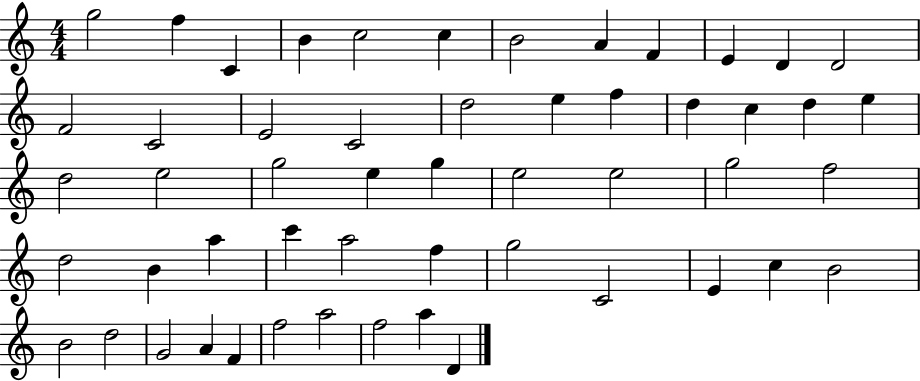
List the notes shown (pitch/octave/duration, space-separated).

G5/h F5/q C4/q B4/q C5/h C5/q B4/h A4/q F4/q E4/q D4/q D4/h F4/h C4/h E4/h C4/h D5/h E5/q F5/q D5/q C5/q D5/q E5/q D5/h E5/h G5/h E5/q G5/q E5/h E5/h G5/h F5/h D5/h B4/q A5/q C6/q A5/h F5/q G5/h C4/h E4/q C5/q B4/h B4/h D5/h G4/h A4/q F4/q F5/h A5/h F5/h A5/q D4/q